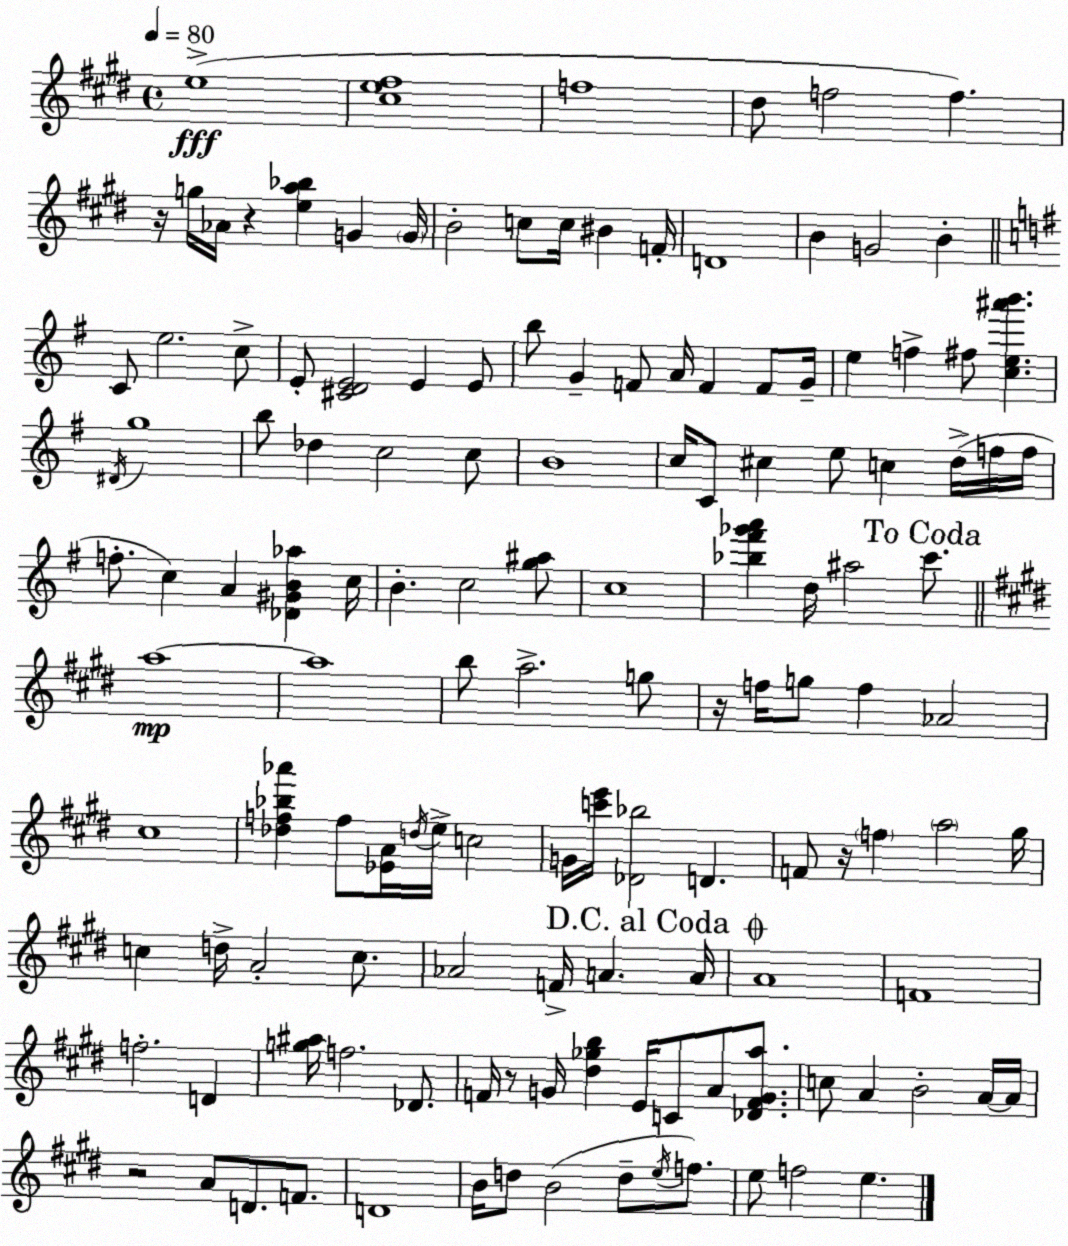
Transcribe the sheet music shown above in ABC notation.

X:1
T:
M:C
L:1/8
Q:1/4=80
K:E
(!fff!!accent!e8 | [cef]8 | =f8 | d =f4 =f3) |
z/2 =g/2 _A/2 z2 [e=a_b]2 =G2 =G/2 | .B4 =c =c/2 ^B2 .=F/2 | =D8 | B2 =G4 .B2 ||
K:G
C e6 !accent!c | .E [^CDE]4 E2 E | b !tenuto!G2 =F A/2 =F2 =F !tenuto!G/2 | e2 !accent!=f2 ^f [ce^a'b']3 |
{/^D/2} g8 | b _d2 c4 c | B8 | c/2 C ^c2 e =c2 (!accent!d/2 =f/2 =f/2 |
.=f3/2 c2) A2 [_D^GB_a]2 c/2 | .B3 c4 [g^a] | c8 | [_bf'_g'a']2 d/2 ^a4 c'3/2 "^To Coda"||
K:E
!mp!a8- | a8 | b !accent!a6 =g | z/2 =f/2 =g =f2 _A4 |
c8 | [_d=f_b_a']2 =f [_E=A]/2 {/=d/2} !accent!=e/2 =c4 | =G/2 [=c'e']/2 [_D_b]4 =D3 | =F z/2 =f2 a4 g/2 |
=c2 !accent!=d/2 .A4 =c3/2 | _A4 !accent!=F/2 =A3 =A/2 "^D.C. al Coda"| !coda!A8 | =F8 |
.=f6 =D2 | [=g^a]/2 =f6 _D3/2 | =F/2 z =G/2 [d_gb]2 E/2 =C A [_D=F=Ga]3/2 | =c A2 .B4 A/2- A/2 |
z4 A =D3/2 =F3/2 | =D8 | B/2 =d (B4 !tenuto!=d {/e/2} =f3/2) | e =f4 e3 |]